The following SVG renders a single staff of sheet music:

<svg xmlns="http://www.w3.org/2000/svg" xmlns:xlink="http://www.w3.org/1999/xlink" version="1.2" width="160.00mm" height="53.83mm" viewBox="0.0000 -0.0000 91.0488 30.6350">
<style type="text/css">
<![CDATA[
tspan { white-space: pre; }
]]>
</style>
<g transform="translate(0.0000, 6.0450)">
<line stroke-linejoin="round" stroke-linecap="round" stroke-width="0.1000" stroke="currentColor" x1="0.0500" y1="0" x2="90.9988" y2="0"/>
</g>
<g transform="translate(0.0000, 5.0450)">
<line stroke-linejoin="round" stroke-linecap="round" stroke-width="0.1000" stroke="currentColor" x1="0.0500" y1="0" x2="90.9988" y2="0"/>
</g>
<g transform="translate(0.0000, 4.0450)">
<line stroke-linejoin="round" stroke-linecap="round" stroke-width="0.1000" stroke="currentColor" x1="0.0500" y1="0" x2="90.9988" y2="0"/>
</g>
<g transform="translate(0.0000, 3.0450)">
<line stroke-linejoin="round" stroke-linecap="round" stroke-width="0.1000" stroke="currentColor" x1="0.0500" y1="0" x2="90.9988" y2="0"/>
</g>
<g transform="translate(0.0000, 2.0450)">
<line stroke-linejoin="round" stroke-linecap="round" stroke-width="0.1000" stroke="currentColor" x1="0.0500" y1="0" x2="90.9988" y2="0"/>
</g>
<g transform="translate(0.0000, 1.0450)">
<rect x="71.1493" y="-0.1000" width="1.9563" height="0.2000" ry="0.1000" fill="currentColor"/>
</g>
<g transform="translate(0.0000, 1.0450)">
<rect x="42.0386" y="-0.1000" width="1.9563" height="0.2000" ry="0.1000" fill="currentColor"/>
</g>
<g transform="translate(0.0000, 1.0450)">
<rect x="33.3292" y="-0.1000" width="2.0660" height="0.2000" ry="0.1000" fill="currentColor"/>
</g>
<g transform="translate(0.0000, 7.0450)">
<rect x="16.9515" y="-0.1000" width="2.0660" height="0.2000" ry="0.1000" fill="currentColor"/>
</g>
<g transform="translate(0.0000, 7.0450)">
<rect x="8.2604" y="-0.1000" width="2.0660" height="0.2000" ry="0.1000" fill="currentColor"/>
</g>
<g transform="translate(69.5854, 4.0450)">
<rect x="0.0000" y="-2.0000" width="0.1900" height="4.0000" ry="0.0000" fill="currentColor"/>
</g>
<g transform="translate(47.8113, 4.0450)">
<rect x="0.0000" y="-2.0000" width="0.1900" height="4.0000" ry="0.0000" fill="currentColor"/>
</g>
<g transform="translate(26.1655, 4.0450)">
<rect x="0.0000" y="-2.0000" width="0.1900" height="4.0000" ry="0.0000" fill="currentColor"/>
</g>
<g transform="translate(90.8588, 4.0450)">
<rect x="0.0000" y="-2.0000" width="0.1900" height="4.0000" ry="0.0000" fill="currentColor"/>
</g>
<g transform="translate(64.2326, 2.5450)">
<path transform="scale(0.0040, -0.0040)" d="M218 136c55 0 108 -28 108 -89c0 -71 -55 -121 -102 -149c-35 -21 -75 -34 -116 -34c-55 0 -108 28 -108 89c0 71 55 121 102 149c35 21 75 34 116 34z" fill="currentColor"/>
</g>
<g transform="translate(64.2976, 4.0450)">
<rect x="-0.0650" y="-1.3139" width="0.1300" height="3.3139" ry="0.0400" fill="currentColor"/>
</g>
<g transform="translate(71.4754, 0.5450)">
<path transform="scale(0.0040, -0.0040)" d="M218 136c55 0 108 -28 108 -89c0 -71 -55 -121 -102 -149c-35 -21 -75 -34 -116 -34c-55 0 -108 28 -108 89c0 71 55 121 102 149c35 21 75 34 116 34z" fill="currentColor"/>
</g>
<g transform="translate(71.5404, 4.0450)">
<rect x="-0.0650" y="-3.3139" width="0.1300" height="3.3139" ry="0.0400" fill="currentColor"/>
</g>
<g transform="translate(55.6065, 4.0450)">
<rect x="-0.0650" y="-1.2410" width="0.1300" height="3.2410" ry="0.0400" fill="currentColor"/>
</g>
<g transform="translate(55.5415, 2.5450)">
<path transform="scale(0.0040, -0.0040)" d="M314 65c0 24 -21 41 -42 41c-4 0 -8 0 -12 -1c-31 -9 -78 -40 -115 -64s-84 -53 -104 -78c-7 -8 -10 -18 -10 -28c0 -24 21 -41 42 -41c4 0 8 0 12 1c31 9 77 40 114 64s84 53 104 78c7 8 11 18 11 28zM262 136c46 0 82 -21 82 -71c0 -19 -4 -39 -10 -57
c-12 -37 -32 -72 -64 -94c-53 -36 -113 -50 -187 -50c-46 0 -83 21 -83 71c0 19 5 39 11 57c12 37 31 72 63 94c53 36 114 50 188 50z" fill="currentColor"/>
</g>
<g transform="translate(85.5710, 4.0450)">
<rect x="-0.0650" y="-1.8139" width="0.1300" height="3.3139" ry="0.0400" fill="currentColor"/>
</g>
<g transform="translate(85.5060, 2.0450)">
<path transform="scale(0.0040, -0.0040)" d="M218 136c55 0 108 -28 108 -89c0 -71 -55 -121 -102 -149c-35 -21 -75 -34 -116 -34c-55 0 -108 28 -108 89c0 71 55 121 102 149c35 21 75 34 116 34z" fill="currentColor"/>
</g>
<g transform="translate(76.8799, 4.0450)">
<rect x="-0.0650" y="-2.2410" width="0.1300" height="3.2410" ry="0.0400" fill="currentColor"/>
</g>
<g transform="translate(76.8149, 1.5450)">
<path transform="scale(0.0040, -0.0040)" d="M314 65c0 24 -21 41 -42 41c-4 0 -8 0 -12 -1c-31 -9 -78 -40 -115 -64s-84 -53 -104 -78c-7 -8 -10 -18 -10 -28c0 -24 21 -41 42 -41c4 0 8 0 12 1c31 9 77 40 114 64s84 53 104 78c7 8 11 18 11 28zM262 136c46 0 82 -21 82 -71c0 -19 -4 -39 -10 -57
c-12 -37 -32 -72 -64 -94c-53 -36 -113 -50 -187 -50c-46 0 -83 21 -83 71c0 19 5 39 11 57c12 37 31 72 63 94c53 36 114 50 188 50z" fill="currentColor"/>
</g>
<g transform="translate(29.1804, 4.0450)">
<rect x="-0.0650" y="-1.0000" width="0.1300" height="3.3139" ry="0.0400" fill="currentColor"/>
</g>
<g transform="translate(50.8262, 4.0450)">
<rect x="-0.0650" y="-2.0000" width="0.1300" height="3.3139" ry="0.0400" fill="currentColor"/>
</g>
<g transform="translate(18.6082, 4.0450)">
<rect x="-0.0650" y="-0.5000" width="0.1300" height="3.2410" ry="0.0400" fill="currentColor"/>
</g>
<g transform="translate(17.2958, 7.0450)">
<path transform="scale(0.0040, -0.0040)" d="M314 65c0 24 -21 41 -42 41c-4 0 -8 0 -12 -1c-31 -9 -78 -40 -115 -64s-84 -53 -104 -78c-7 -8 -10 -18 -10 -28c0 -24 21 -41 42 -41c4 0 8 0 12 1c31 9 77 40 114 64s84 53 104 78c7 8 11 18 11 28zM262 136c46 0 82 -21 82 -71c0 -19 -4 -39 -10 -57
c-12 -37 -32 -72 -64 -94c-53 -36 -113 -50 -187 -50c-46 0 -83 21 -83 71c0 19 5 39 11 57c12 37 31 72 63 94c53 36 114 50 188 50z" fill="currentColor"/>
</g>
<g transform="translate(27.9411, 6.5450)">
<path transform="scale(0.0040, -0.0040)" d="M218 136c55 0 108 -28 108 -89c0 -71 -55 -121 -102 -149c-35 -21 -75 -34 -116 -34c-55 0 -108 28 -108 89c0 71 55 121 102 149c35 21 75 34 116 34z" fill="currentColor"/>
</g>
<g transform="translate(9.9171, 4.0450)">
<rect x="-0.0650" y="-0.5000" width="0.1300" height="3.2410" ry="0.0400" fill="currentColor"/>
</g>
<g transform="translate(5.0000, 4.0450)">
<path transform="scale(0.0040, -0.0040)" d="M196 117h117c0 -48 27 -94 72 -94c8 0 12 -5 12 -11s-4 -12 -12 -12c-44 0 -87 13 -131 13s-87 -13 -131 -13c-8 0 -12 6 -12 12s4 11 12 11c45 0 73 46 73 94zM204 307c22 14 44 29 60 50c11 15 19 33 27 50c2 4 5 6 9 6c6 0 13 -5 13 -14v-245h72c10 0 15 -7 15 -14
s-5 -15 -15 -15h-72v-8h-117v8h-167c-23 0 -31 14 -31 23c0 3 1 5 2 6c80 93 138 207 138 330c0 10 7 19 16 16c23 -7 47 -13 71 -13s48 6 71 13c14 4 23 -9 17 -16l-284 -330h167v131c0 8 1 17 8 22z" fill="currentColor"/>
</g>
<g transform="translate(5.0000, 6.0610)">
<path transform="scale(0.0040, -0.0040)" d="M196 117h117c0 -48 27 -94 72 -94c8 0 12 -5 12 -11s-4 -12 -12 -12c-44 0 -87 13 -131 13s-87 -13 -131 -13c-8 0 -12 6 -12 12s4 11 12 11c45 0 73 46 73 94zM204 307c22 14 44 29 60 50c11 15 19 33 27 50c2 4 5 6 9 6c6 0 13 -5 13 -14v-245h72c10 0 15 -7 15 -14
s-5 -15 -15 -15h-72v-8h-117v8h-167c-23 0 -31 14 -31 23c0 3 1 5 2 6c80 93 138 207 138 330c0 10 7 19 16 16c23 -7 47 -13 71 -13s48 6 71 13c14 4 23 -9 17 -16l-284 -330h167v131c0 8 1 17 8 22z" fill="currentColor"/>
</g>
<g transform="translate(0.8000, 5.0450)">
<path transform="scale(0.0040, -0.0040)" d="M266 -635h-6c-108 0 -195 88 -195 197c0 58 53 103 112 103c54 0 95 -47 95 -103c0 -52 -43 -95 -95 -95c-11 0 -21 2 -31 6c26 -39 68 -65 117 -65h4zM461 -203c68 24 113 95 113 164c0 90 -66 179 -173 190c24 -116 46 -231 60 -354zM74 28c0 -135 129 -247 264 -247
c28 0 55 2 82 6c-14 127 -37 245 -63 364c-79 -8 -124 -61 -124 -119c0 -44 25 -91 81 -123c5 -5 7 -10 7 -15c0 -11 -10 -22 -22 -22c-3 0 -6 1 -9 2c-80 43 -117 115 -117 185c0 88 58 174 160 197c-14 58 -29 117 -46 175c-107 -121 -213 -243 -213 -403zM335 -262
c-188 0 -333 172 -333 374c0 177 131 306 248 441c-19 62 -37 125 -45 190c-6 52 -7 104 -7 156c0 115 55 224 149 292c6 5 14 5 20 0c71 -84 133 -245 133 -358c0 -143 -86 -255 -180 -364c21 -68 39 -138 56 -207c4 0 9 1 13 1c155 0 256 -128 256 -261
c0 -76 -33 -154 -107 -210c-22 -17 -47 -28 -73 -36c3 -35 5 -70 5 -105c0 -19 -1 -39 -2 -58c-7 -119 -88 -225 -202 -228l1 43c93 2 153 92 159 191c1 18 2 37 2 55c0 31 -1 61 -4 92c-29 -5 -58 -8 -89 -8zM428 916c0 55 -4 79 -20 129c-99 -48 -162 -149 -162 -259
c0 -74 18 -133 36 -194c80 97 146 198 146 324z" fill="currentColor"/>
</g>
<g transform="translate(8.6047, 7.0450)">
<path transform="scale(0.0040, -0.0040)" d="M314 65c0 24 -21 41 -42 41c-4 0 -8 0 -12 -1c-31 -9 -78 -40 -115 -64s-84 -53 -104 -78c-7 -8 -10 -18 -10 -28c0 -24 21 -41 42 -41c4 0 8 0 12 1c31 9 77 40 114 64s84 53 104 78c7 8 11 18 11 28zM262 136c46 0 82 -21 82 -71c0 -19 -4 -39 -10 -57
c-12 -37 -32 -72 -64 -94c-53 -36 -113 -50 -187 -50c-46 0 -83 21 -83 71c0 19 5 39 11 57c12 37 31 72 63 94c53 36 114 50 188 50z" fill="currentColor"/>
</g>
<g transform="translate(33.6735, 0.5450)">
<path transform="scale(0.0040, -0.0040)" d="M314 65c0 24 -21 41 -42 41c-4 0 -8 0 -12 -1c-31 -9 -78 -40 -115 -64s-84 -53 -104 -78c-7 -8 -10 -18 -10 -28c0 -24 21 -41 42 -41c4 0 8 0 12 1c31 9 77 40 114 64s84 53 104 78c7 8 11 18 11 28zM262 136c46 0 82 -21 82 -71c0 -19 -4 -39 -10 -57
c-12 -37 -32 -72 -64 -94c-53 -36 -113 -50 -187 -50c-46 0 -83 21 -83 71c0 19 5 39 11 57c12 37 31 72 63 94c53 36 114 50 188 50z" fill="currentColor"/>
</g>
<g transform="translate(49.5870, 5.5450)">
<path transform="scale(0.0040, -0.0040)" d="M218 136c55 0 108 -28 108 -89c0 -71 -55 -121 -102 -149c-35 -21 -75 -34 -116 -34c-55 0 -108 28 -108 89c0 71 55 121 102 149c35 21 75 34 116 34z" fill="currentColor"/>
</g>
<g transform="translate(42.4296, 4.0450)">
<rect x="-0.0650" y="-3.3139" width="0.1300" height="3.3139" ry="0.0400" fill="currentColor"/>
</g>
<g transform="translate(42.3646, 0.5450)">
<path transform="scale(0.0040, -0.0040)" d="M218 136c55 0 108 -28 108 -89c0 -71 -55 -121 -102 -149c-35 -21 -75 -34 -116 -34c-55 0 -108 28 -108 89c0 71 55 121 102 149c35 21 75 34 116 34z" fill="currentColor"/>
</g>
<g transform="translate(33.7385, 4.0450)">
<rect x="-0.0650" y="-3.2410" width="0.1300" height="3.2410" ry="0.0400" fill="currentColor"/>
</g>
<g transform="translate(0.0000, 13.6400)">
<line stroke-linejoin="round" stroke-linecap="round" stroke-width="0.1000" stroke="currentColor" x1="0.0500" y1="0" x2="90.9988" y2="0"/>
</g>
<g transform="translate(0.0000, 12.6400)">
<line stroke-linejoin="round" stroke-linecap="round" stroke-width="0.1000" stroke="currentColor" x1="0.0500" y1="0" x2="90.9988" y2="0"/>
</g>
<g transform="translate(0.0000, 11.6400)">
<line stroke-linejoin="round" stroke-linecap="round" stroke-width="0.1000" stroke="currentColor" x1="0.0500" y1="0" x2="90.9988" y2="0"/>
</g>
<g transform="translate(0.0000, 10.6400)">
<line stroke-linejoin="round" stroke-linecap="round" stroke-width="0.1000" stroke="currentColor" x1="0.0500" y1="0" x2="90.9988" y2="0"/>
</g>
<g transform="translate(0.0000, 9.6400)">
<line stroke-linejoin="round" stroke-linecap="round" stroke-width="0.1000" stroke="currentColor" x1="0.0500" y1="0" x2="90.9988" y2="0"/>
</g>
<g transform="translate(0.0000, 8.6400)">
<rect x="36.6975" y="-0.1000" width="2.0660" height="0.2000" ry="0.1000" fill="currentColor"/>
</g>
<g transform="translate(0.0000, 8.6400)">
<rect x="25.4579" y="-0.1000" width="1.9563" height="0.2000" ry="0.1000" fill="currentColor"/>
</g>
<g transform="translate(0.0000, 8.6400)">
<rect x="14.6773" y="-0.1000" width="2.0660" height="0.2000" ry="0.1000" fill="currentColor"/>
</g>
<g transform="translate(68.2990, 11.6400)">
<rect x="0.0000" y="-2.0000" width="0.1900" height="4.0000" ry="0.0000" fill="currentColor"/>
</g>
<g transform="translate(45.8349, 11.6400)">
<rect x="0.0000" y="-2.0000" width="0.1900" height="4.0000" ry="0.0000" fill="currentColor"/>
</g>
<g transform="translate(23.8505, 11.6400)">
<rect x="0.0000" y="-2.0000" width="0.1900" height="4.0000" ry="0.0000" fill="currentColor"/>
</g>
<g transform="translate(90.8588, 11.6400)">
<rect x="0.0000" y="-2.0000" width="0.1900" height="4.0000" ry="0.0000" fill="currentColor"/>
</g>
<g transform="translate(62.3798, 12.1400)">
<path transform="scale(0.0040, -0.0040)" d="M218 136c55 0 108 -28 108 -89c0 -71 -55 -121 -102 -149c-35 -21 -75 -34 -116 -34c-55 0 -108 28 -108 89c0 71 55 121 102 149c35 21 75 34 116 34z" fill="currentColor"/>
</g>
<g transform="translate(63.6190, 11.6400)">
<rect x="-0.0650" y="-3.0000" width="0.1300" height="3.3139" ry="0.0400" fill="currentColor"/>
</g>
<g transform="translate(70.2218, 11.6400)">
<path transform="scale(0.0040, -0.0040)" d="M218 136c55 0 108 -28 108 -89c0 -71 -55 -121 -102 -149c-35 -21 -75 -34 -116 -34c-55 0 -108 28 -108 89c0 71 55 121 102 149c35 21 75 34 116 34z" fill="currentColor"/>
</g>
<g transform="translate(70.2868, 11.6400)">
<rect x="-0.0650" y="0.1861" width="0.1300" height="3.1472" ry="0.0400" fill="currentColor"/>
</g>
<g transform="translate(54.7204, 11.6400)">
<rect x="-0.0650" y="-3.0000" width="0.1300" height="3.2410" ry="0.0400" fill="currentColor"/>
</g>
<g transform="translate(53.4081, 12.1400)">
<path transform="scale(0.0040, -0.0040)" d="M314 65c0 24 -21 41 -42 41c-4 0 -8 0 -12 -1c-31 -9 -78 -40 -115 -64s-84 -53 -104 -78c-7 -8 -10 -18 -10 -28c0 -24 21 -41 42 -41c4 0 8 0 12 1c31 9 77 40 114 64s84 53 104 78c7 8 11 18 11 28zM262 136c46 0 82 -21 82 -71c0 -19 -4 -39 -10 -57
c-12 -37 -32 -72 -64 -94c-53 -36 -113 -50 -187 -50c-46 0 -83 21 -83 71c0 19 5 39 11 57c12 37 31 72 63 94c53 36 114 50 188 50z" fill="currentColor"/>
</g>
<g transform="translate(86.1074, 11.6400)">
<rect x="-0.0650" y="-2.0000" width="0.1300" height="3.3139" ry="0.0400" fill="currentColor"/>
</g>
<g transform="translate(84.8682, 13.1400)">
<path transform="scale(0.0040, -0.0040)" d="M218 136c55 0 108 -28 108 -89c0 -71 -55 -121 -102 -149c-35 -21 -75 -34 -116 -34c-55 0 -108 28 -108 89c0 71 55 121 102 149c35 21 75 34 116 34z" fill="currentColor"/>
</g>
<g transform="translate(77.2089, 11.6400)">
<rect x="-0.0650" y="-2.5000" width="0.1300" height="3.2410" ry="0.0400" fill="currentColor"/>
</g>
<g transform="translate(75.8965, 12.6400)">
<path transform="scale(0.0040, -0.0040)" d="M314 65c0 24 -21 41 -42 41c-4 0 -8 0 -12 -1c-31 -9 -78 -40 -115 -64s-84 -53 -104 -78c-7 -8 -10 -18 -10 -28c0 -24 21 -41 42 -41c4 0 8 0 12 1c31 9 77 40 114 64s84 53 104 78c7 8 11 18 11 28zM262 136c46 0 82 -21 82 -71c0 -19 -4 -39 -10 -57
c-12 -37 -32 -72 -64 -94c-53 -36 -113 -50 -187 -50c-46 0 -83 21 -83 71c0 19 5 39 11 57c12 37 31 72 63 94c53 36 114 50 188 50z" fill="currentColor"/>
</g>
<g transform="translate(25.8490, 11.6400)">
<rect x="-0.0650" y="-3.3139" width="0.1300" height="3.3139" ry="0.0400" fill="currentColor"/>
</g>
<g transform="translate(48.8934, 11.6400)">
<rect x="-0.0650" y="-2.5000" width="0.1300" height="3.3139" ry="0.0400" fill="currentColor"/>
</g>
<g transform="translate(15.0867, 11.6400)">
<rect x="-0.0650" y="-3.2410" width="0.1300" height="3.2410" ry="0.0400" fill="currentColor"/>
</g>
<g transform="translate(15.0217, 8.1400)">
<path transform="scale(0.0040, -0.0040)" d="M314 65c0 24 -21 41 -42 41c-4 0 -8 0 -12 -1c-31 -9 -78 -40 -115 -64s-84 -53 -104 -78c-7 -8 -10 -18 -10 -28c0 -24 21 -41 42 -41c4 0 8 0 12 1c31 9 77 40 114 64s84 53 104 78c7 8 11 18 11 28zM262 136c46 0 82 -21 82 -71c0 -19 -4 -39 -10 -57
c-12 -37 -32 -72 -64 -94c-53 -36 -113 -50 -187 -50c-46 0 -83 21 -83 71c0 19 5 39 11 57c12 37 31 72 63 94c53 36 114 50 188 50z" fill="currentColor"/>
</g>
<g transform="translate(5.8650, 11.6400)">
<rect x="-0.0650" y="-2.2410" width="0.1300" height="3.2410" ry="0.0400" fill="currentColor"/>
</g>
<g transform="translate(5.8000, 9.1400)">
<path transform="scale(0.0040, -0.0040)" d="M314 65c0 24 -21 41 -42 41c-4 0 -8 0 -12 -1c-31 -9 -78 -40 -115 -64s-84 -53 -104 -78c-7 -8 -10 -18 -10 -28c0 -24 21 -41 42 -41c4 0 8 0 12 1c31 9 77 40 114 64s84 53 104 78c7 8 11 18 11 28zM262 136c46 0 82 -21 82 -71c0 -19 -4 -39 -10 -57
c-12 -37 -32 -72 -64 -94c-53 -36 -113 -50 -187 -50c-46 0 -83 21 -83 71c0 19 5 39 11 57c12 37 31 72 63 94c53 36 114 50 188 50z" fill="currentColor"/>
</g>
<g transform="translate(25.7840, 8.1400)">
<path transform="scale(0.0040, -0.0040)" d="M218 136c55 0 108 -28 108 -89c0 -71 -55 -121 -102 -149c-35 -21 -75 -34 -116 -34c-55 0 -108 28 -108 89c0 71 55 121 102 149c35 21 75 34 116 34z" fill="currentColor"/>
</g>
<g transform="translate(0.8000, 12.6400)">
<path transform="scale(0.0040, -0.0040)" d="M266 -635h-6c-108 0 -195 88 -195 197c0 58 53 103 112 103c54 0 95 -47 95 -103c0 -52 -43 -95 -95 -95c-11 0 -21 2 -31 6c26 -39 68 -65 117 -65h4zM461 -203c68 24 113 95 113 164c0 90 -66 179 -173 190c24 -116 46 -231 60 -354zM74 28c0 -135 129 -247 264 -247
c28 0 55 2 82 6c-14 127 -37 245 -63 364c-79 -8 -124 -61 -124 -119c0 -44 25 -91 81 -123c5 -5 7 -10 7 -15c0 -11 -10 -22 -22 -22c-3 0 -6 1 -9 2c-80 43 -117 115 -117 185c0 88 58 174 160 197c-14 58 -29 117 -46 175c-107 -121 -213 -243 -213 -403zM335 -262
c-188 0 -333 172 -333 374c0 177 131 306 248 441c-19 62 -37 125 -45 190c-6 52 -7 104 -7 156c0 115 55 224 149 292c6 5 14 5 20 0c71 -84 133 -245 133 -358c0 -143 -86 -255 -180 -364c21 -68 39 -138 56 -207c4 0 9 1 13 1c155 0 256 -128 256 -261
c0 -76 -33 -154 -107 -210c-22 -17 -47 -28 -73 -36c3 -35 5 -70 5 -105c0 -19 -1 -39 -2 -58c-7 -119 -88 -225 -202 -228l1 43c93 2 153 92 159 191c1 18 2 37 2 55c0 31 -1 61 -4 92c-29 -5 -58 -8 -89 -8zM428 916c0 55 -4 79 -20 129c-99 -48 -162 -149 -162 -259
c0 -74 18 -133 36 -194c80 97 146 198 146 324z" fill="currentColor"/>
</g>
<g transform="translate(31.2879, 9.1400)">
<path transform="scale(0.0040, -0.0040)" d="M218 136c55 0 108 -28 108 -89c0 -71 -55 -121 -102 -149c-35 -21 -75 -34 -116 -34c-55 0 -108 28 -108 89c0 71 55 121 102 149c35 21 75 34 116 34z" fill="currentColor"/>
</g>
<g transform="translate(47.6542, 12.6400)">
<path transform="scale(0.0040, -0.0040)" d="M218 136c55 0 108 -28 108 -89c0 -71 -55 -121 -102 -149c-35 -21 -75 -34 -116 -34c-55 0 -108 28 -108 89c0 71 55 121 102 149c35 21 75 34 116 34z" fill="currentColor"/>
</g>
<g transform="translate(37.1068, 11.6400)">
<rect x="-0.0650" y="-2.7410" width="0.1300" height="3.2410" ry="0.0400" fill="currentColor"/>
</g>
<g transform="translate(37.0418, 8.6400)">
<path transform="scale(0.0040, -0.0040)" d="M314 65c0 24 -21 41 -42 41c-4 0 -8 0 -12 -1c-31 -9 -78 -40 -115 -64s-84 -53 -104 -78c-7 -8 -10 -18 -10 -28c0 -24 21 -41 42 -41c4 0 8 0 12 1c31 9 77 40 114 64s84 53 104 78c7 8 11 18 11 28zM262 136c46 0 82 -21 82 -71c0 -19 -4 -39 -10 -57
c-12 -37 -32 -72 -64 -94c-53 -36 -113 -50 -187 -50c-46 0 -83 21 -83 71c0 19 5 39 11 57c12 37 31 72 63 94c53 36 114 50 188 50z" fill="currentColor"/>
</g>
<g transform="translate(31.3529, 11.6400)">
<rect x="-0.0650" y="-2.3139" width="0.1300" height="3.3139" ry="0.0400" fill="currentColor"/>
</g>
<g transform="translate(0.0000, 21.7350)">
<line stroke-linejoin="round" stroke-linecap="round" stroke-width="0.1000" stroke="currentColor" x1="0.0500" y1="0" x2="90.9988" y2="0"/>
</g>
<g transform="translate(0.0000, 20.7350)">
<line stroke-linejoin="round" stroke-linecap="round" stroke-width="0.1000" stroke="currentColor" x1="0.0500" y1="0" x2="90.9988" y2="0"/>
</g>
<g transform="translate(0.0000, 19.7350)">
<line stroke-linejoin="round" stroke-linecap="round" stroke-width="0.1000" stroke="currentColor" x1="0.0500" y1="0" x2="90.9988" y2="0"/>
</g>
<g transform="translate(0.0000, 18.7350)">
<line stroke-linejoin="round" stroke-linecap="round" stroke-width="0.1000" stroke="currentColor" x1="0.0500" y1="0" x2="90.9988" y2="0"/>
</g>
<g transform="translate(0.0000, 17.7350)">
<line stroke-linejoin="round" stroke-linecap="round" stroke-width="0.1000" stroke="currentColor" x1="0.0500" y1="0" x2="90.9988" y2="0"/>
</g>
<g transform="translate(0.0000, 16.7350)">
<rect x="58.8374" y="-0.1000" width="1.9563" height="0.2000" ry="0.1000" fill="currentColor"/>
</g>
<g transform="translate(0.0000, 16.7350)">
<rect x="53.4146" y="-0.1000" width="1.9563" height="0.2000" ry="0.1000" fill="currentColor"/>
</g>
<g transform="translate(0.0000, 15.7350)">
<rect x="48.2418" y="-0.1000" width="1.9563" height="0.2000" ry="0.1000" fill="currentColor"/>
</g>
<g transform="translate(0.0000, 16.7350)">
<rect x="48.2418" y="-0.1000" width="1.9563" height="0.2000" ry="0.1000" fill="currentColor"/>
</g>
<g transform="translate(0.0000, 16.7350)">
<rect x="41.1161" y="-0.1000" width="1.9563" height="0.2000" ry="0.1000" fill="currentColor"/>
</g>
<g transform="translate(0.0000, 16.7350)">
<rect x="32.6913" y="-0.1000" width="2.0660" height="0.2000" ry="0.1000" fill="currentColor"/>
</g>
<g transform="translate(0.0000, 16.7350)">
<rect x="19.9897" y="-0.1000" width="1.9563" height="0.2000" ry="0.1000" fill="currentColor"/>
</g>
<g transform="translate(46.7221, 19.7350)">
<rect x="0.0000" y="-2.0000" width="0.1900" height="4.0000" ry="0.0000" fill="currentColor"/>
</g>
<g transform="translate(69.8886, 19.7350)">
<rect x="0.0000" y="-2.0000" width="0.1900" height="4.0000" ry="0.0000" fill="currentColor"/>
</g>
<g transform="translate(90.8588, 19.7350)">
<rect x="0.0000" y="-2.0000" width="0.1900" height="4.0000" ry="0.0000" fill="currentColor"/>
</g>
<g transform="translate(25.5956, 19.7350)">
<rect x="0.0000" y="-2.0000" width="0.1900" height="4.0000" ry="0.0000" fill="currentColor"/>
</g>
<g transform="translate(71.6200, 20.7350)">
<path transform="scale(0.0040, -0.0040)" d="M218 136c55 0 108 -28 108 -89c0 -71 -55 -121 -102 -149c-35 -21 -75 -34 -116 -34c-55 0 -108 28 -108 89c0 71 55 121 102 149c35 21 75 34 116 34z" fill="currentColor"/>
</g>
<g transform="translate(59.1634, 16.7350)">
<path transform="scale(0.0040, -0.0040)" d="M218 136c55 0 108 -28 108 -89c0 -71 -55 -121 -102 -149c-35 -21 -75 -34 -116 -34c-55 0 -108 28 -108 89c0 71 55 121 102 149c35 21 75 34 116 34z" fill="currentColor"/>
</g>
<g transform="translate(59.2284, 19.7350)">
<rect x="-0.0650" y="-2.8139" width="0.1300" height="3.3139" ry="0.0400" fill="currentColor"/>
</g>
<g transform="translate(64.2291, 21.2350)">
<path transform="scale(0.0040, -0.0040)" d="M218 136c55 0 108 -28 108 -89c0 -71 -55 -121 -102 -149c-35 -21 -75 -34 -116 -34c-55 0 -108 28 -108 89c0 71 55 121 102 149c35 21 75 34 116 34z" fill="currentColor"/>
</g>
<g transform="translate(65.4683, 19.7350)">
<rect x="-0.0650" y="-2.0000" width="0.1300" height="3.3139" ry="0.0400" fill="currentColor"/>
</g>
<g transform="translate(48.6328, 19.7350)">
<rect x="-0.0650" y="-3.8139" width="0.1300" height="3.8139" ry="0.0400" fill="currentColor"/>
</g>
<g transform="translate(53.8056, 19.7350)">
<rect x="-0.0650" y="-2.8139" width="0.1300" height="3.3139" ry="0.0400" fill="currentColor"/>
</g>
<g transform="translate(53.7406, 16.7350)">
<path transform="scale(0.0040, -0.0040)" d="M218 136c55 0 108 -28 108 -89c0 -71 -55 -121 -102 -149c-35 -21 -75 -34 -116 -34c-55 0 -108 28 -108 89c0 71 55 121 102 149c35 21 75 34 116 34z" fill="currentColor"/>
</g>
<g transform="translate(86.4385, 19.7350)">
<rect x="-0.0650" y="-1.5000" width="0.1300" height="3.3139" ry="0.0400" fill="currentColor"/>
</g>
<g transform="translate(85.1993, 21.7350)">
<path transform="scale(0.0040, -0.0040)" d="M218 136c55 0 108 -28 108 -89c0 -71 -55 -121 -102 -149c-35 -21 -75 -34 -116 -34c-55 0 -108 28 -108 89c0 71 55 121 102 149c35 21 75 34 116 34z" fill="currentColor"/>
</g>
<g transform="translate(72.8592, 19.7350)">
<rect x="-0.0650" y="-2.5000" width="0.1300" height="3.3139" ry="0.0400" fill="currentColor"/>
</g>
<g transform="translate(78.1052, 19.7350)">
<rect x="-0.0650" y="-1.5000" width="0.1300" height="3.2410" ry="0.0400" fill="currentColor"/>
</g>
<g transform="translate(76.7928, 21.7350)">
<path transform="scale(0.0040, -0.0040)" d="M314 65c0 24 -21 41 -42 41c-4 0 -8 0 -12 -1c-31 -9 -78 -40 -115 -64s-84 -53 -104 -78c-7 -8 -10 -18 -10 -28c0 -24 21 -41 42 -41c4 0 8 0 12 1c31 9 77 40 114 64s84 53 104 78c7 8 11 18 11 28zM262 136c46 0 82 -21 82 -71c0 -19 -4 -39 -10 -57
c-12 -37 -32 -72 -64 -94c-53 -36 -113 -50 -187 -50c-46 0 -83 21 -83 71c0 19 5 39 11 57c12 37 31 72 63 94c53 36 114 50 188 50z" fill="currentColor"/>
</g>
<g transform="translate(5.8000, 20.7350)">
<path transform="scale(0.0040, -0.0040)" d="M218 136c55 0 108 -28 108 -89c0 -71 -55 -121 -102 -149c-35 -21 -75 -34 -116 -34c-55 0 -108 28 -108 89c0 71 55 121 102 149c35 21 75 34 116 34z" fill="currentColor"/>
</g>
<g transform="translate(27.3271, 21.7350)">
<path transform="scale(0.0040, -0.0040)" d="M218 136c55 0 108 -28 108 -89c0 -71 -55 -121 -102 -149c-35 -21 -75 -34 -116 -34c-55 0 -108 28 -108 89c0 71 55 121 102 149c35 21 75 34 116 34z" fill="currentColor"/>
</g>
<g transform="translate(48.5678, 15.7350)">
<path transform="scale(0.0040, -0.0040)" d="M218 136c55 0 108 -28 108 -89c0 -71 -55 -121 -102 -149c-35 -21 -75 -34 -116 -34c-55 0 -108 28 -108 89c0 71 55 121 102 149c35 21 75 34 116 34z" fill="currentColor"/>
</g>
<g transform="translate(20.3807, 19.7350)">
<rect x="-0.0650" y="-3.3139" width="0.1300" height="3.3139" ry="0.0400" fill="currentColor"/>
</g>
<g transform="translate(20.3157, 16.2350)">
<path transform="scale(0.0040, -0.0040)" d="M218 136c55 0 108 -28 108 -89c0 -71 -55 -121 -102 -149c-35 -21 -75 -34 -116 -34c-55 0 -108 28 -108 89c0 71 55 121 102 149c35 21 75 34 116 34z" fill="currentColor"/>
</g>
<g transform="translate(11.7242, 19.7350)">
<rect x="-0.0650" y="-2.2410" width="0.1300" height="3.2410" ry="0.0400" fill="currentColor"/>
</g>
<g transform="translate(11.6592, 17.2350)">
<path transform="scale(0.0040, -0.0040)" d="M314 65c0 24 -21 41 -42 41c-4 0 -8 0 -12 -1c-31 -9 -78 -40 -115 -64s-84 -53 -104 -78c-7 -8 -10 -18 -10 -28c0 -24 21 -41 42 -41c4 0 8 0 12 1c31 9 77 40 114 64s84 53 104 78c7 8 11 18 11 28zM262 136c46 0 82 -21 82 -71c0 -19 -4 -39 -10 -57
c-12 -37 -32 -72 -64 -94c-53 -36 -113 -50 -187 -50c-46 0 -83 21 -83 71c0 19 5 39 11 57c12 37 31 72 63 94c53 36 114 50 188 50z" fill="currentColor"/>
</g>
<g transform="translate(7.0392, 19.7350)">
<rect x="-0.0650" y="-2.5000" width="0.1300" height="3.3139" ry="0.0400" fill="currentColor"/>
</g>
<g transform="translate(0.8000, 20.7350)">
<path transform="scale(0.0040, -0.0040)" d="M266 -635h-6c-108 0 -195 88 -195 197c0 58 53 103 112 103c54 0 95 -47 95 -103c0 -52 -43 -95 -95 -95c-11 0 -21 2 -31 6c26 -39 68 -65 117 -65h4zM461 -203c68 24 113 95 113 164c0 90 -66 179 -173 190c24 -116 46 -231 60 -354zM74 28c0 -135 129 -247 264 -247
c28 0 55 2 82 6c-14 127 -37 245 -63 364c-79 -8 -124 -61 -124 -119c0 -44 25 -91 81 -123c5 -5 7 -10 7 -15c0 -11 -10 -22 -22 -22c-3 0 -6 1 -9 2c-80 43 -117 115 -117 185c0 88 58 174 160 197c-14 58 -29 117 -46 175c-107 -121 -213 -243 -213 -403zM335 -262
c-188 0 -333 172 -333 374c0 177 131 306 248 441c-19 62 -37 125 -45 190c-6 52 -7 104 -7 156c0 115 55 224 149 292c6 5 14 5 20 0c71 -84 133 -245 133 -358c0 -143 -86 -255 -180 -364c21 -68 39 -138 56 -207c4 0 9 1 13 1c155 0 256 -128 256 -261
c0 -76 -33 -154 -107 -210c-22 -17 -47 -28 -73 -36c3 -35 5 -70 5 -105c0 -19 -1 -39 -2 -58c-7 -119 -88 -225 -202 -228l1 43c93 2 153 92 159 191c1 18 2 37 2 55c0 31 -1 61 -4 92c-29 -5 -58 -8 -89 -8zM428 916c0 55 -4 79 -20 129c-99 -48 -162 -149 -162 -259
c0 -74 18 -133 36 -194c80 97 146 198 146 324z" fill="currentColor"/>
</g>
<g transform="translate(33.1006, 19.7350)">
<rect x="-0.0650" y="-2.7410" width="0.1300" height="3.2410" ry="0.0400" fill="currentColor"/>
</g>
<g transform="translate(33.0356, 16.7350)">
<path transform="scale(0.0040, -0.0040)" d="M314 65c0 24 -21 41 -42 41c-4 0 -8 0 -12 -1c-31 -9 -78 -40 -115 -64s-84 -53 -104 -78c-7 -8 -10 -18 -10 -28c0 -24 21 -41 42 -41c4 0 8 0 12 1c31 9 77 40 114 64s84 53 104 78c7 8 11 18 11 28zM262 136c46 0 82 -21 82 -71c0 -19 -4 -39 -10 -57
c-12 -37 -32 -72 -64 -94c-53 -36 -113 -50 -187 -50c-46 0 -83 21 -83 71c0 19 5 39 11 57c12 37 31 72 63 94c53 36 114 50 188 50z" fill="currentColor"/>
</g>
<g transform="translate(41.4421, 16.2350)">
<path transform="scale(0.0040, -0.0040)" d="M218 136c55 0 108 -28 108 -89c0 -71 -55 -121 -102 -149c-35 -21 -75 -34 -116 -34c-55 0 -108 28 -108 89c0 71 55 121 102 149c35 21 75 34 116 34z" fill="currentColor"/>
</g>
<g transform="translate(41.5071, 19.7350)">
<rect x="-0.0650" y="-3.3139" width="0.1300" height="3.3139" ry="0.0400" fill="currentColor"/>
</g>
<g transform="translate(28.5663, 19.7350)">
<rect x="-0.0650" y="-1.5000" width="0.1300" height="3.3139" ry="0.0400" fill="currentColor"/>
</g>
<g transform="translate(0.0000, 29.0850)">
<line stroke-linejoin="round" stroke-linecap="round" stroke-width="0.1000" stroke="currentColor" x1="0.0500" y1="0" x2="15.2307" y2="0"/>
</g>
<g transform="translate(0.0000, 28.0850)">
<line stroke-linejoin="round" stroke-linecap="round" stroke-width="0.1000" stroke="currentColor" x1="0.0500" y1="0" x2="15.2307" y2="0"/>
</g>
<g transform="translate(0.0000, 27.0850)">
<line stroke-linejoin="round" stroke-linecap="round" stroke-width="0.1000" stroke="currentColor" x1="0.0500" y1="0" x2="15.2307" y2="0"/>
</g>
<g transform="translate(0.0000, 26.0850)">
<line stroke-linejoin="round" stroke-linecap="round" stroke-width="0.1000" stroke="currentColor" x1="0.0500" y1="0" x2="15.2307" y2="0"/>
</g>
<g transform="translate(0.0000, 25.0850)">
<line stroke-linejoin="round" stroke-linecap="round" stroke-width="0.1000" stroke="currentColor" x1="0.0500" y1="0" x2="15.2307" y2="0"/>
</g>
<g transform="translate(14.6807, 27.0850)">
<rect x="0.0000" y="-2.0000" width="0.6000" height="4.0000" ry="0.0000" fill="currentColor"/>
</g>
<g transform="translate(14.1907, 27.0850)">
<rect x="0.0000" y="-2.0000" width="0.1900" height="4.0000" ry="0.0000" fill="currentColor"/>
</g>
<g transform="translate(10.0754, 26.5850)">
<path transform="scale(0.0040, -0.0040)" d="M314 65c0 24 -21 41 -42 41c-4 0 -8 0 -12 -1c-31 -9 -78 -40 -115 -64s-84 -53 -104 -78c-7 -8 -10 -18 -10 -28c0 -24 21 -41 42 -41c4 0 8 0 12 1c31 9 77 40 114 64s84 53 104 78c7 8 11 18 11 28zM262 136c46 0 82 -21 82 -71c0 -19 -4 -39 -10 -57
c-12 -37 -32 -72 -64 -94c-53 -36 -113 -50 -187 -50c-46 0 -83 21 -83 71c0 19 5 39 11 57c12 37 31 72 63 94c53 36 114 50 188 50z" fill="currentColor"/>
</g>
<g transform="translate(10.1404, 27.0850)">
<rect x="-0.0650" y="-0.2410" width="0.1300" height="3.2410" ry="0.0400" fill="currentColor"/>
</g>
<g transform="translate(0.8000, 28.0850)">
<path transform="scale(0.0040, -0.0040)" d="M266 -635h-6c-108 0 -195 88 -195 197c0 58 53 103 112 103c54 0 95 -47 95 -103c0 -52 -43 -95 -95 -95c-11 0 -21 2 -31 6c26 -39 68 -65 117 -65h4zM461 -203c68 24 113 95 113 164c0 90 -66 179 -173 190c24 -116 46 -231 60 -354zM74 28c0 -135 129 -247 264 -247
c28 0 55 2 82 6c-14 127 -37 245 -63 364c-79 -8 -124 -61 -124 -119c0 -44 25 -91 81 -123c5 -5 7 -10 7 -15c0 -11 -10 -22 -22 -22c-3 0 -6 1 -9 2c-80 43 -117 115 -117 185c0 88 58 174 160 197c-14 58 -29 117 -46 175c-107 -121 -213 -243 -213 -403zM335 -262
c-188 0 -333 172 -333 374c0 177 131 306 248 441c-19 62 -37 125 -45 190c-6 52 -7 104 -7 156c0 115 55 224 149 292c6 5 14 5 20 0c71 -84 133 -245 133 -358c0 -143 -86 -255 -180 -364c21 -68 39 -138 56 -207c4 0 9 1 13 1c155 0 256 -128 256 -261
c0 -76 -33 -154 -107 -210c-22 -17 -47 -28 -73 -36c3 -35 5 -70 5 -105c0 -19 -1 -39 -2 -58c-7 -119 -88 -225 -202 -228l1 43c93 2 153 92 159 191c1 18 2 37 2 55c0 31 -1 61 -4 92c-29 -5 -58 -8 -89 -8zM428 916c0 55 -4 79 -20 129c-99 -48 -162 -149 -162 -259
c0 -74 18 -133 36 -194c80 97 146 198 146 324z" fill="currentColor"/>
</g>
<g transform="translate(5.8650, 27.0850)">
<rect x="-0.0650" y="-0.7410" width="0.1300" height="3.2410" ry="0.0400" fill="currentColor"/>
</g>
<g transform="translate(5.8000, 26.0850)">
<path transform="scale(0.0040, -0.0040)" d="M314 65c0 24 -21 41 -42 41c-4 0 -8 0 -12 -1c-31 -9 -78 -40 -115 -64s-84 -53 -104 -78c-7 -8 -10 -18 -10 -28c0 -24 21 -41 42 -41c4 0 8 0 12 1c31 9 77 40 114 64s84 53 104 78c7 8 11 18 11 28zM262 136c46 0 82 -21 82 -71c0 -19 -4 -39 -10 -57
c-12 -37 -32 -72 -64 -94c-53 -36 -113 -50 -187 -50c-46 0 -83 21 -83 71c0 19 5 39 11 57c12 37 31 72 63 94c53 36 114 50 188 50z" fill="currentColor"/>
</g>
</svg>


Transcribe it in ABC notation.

X:1
T:
M:4/4
L:1/8
K:C
C4 C4 | D2 b4 b2 | F2 e4 e2 | b2 g4 f2 |
g4 b4 | b2 g2 a4 | G2 A4 A2 | B2 G4 F2 |
G2 g4 b2 | E2 a4 b2 | c'2 a2 a2 F2 | G2 E4 E2 |
d4 c4 |]